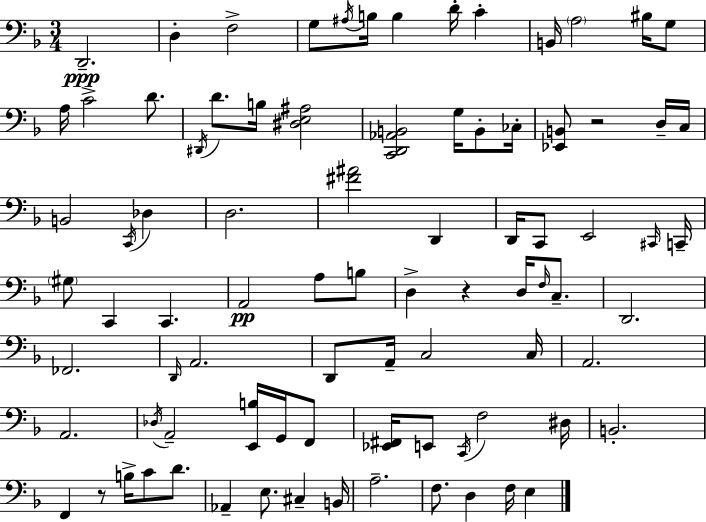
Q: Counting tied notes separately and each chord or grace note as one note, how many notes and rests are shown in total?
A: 85